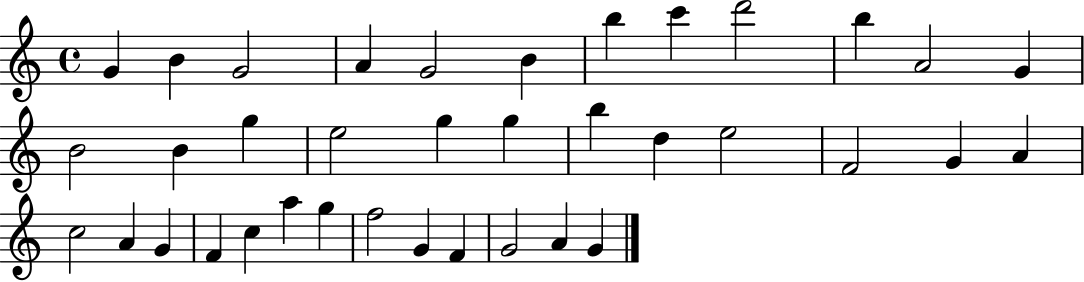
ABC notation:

X:1
T:
M:C
L:1/8
K:C
G2 B2 G4 | A2 G4 B2 | b2 c'2 d'4 | b2 A4 G2 |
B4 B2 g2 | e4 g2 g2 | b2 d2 e4 | F4 G2 A2 |
c4 A2 G2 | F2 c2 a2 g2 | f4 G2 F2 | G4 A2 G2 |]